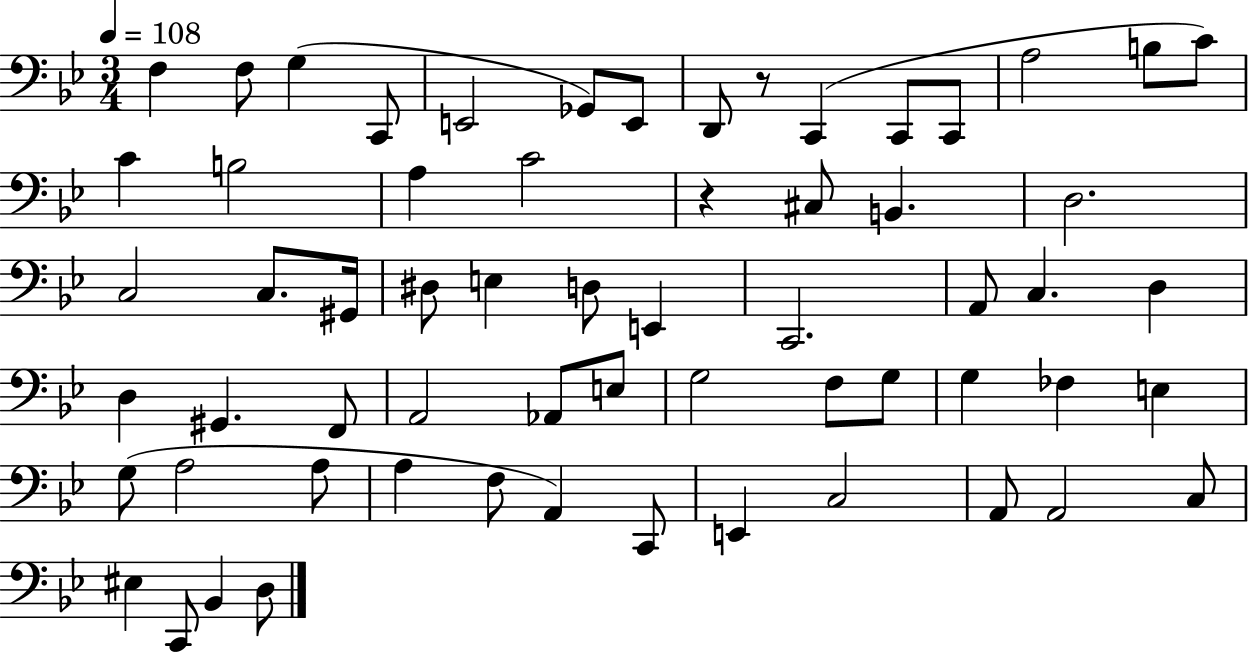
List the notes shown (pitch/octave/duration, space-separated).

F3/q F3/e G3/q C2/e E2/h Gb2/e E2/e D2/e R/e C2/q C2/e C2/e A3/h B3/e C4/e C4/q B3/h A3/q C4/h R/q C#3/e B2/q. D3/h. C3/h C3/e. G#2/s D#3/e E3/q D3/e E2/q C2/h. A2/e C3/q. D3/q D3/q G#2/q. F2/e A2/h Ab2/e E3/e G3/h F3/e G3/e G3/q Fb3/q E3/q G3/e A3/h A3/e A3/q F3/e A2/q C2/e E2/q C3/h A2/e A2/h C3/e E#3/q C2/e Bb2/q D3/e